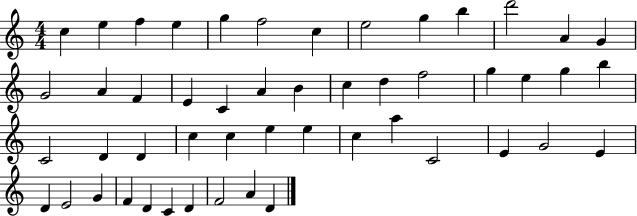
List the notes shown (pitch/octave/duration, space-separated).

C5/q E5/q F5/q E5/q G5/q F5/h C5/q E5/h G5/q B5/q D6/h A4/q G4/q G4/h A4/q F4/q E4/q C4/q A4/q B4/q C5/q D5/q F5/h G5/q E5/q G5/q B5/q C4/h D4/q D4/q C5/q C5/q E5/q E5/q C5/q A5/q C4/h E4/q G4/h E4/q D4/q E4/h G4/q F4/q D4/q C4/q D4/q F4/h A4/q D4/q